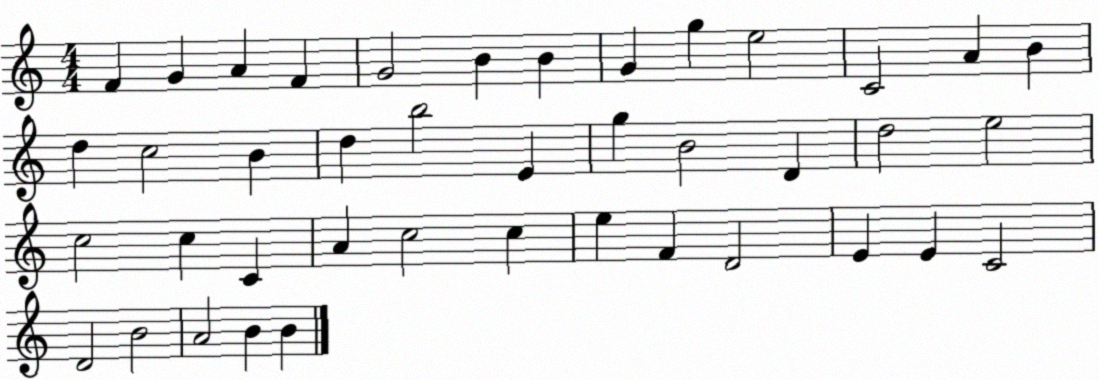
X:1
T:
M:4/4
L:1/8
K:C
F2 G2 A2 F2 | G4 B2 B2 | G2 g2 e4 | C4 A2 B2 |
d2 c4 B2 | d2 b4 E2 | g2 B4 D2 | d4 e4 |
c4 c2 C2 | A2 c4 c2 | e2 F2 D4 | E2 E2 C4 |
D4 B4 | A4 B2 B2 |]